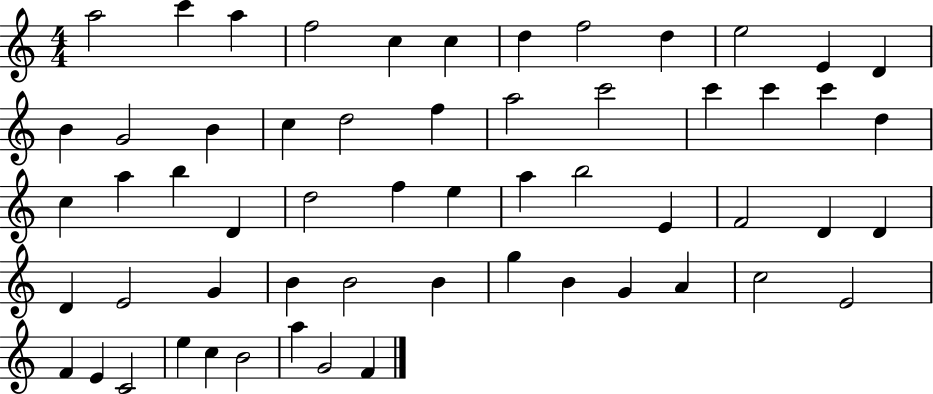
A5/h C6/q A5/q F5/h C5/q C5/q D5/q F5/h D5/q E5/h E4/q D4/q B4/q G4/h B4/q C5/q D5/h F5/q A5/h C6/h C6/q C6/q C6/q D5/q C5/q A5/q B5/q D4/q D5/h F5/q E5/q A5/q B5/h E4/q F4/h D4/q D4/q D4/q E4/h G4/q B4/q B4/h B4/q G5/q B4/q G4/q A4/q C5/h E4/h F4/q E4/q C4/h E5/q C5/q B4/h A5/q G4/h F4/q